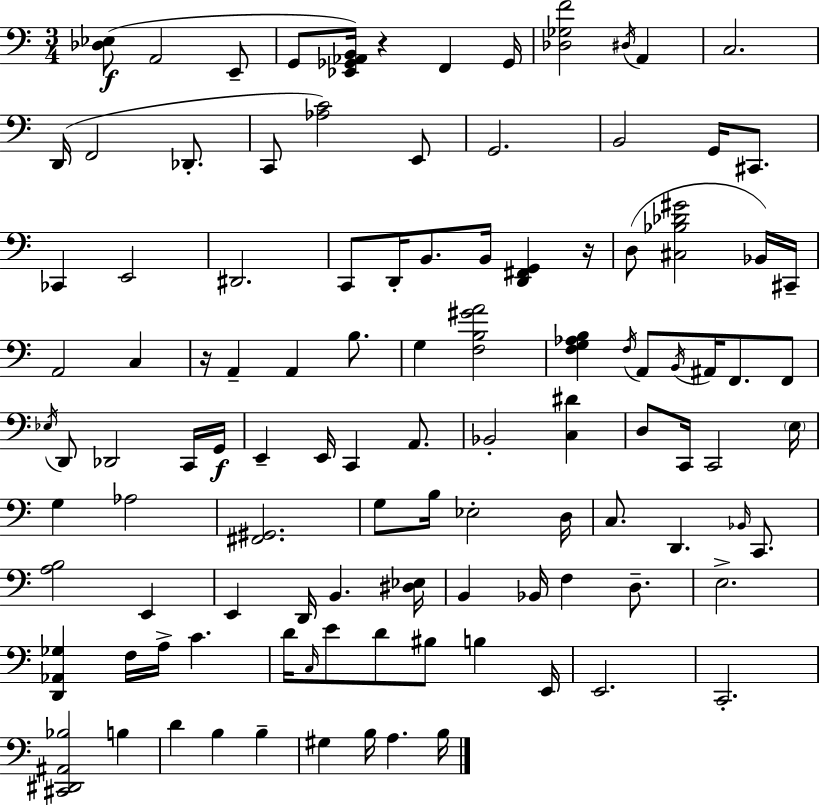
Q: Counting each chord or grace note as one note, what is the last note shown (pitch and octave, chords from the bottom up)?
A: B3